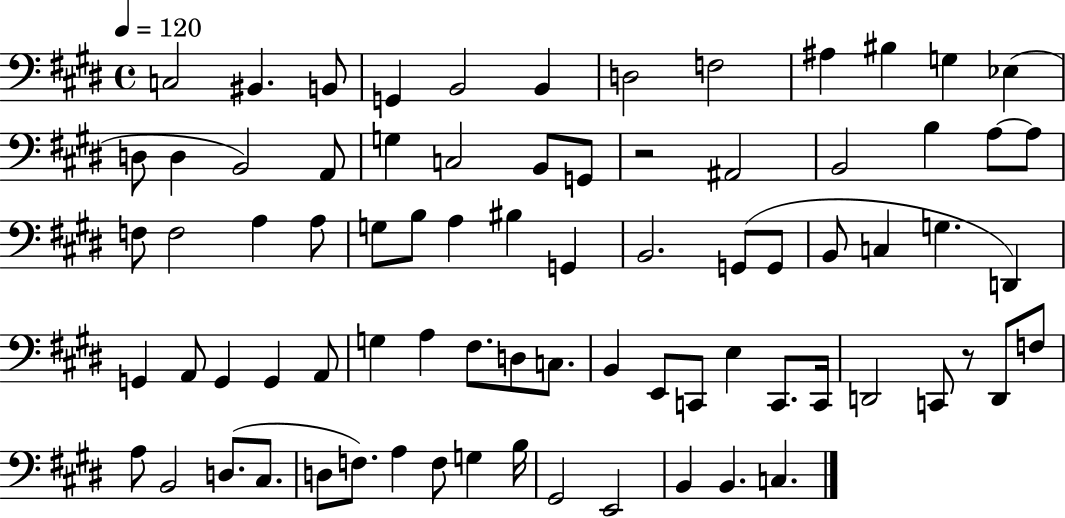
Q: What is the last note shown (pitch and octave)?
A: C3